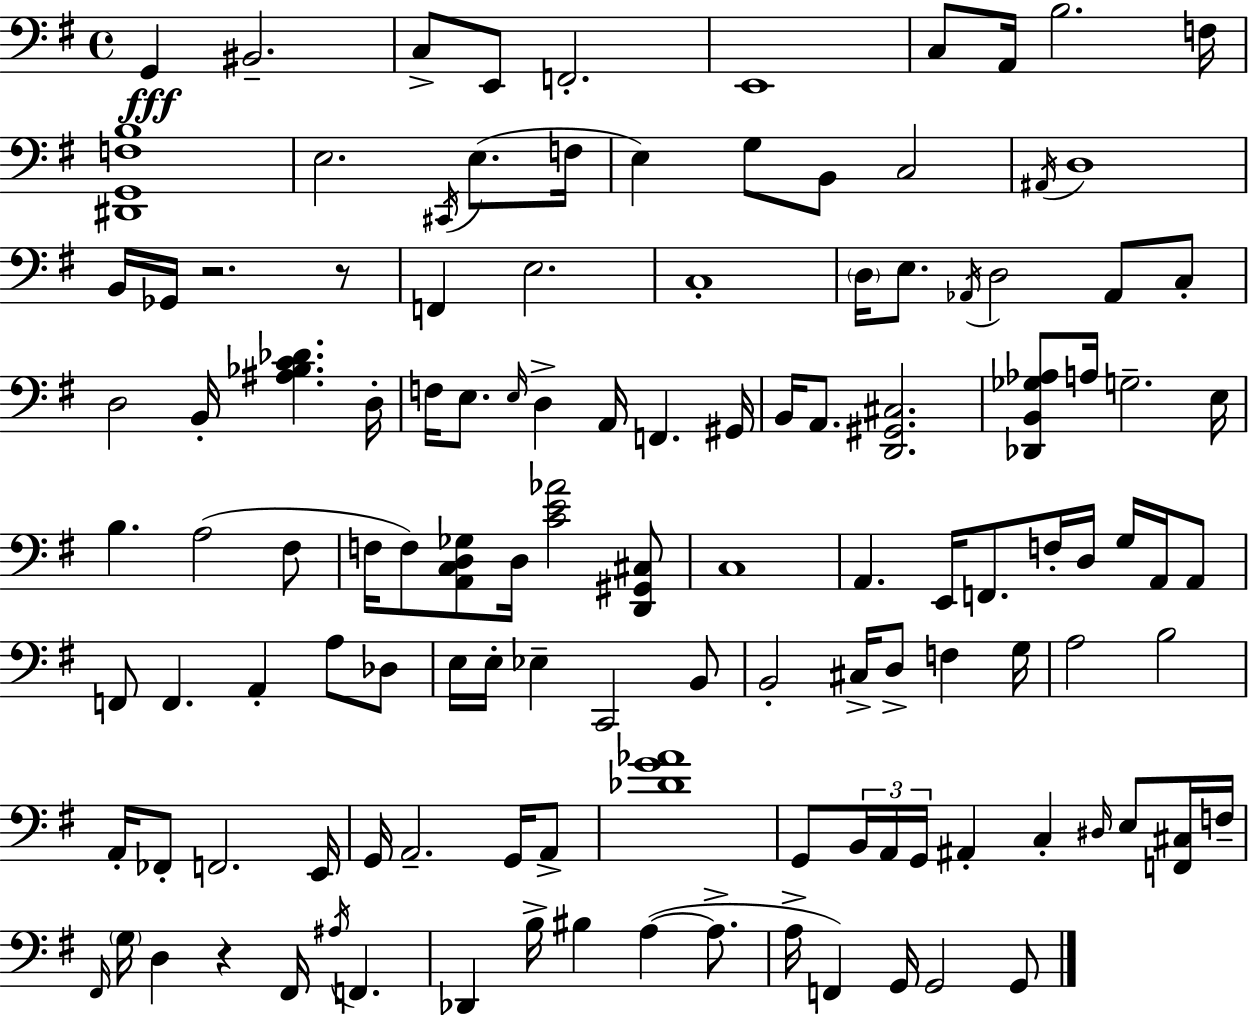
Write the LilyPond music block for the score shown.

{
  \clef bass
  \time 4/4
  \defaultTimeSignature
  \key e \minor
  g,4\fff bis,2.-- | c8-> e,8 f,2.-. | e,1 | c8 a,16 b2. f16 | \break <dis, g, f b>1 | e2. \acciaccatura { cis,16 }( e8. f16 | e4) g8 b,8 c2 | \acciaccatura { ais,16 } d1 | \break b,16 ges,16 r2. r8 | f,4 e2. | c1-. | \parenthesize d16 e8. \acciaccatura { aes,16 } d2 aes,8 c8-. | \break d2 b,16-. <ais bes c' des'>4. d16-. | f16 e8. \grace { e16 } d4-> a,16 f,4. gis,16 | b,16 a,8. <d, gis, cis>2. | <des, b, ges aes>8 a16 g2.-- e16 | \break b4. a2( fis8 | f16 f8) <a, c d ges>8 d16 <c' e' aes'>2 <d, gis, cis>8 | c1 | a,4. e,16 f,8. f16-. d16 g16 a,16 a,8 | \break f,8 f,4. a,4-. a8 des8 | e16 e16-. ees4-- c,2 b,8 | b,2-. cis16-> d8-> f4 g16 | a2 b2 | \break a,16-. fes,8-. f,2. e,16 | g,16 a,2.-- g,16 a,8-> | <des' g' aes'>1 | g,8 \tuplet 3/2 { b,16 a,16 g,16 } ais,4-. c4-. \grace { dis16 } e8 <f, cis>16 f16-- | \break \grace { fis,16 } \parenthesize g16 d4 r4 fis,16 \acciaccatura { ais16 } f,4. | des,4 b16-> bis4 a4~( a8.-> | a16-> f,4) g,16 g,2 g,8 | \bar "|."
}